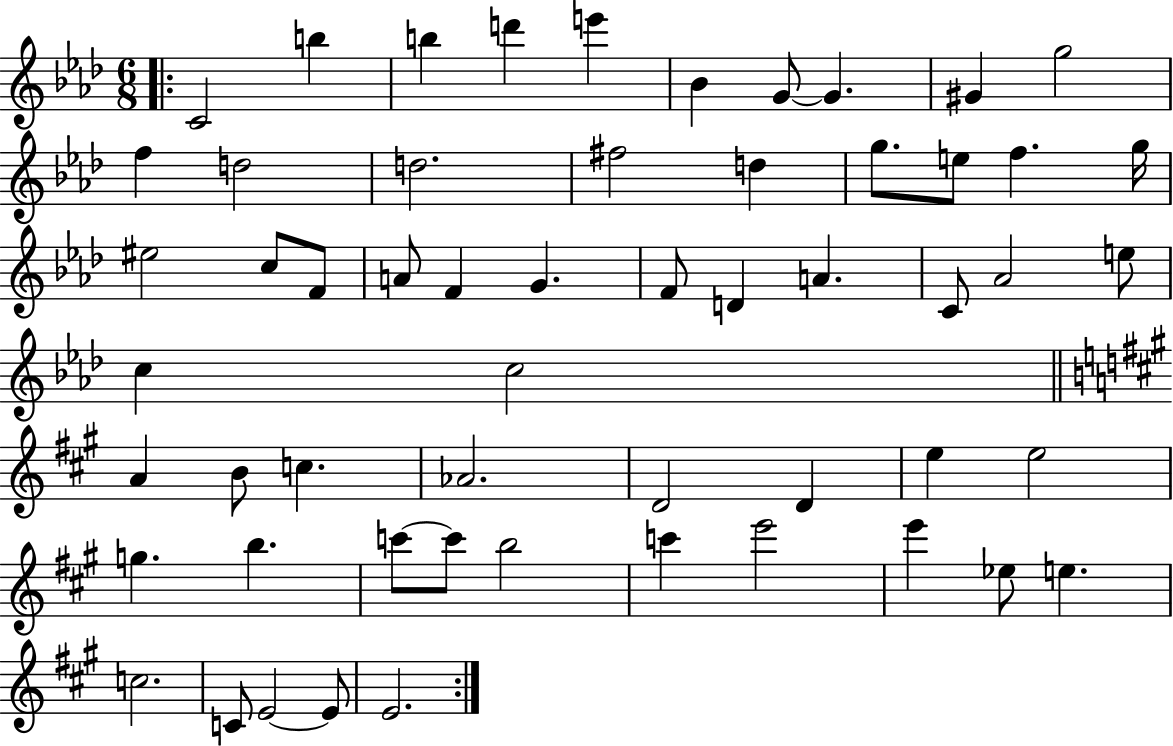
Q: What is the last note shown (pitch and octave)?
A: E4